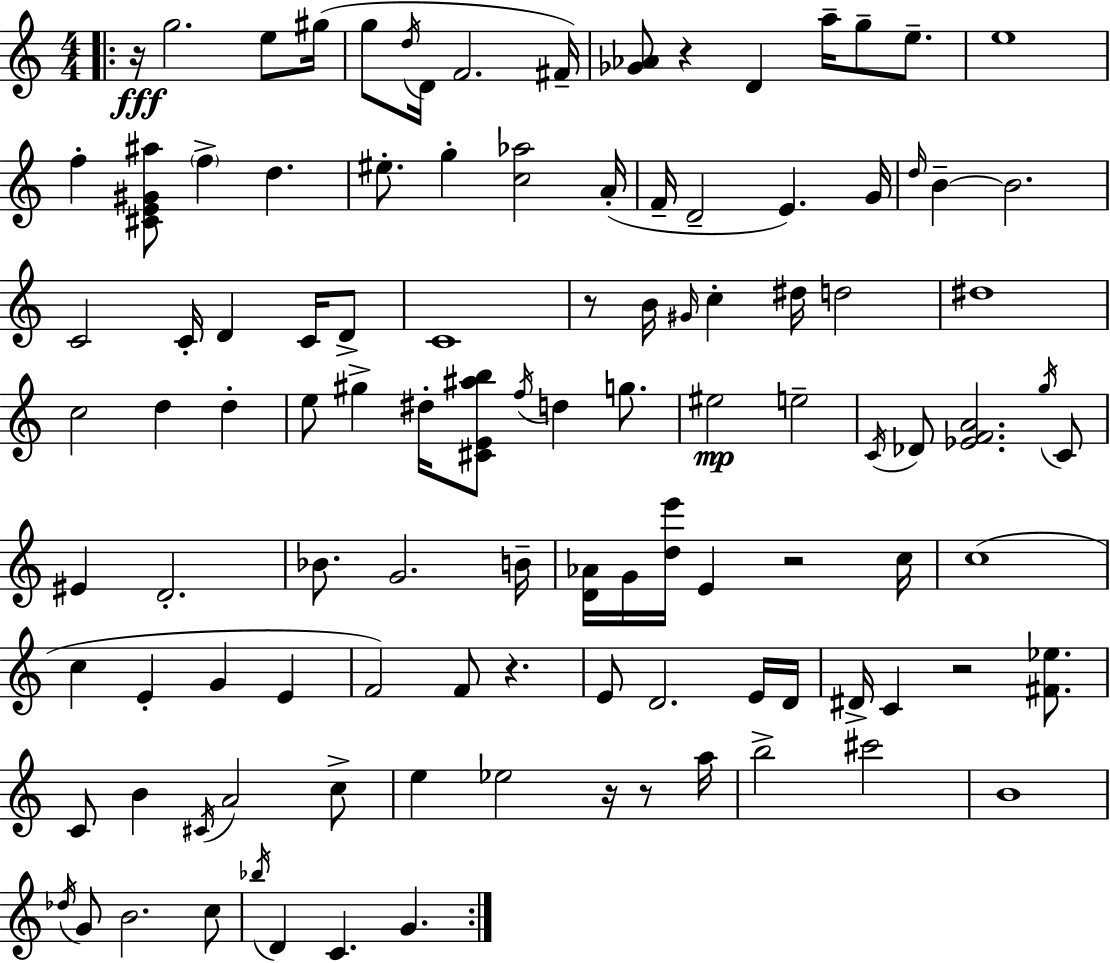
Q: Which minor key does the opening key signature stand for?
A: A minor